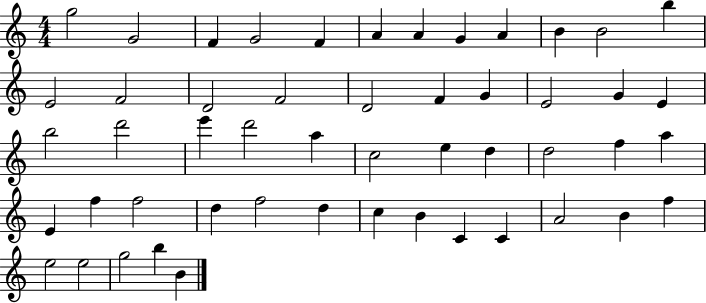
{
  \clef treble
  \numericTimeSignature
  \time 4/4
  \key c \major
  g''2 g'2 | f'4 g'2 f'4 | a'4 a'4 g'4 a'4 | b'4 b'2 b''4 | \break e'2 f'2 | d'2 f'2 | d'2 f'4 g'4 | e'2 g'4 e'4 | \break b''2 d'''2 | e'''4 d'''2 a''4 | c''2 e''4 d''4 | d''2 f''4 a''4 | \break e'4 f''4 f''2 | d''4 f''2 d''4 | c''4 b'4 c'4 c'4 | a'2 b'4 f''4 | \break e''2 e''2 | g''2 b''4 b'4 | \bar "|."
}